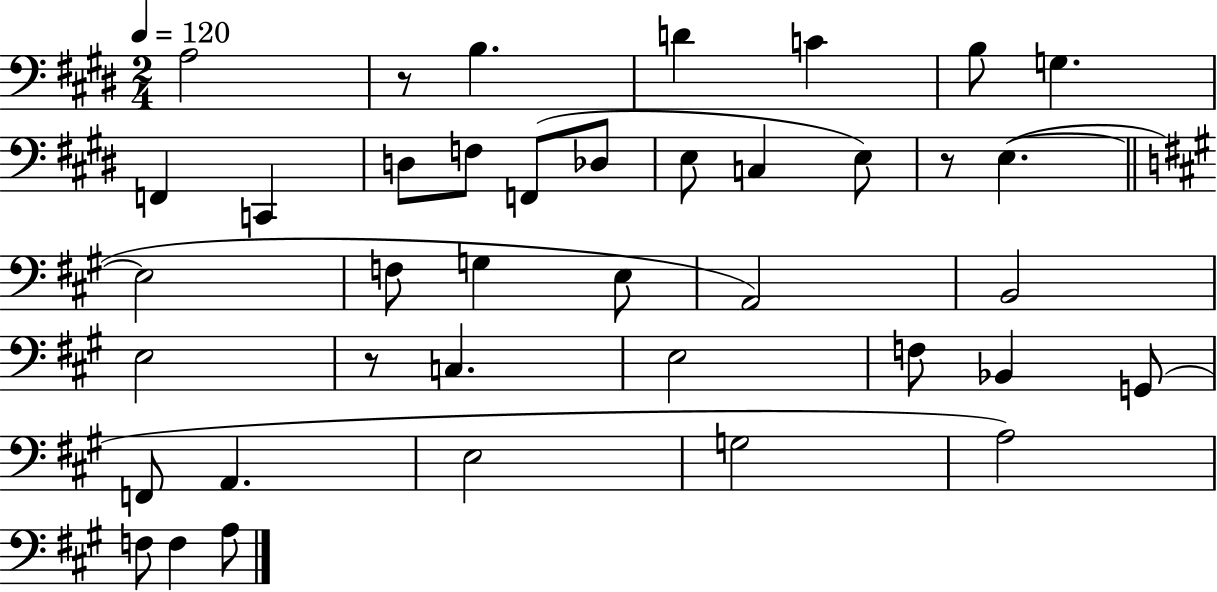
{
  \clef bass
  \numericTimeSignature
  \time 2/4
  \key e \major
  \tempo 4 = 120
  a2 | r8 b4. | d'4 c'4 | b8 g4. | \break f,4 c,4 | d8 f8 f,8( des8 | e8 c4 e8) | r8 e4.~( | \break \bar "||" \break \key a \major e2 | f8 g4 e8 | a,2) | b,2 | \break e2 | r8 c4. | e2 | f8 bes,4 g,8( | \break f,8 a,4. | e2 | g2 | a2) | \break f8 f4 a8 | \bar "|."
}